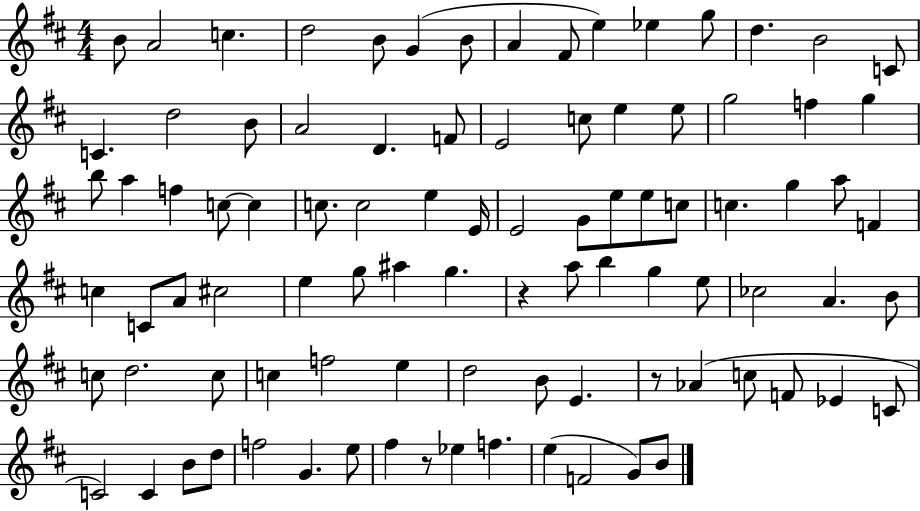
X:1
T:
M:4/4
L:1/8
K:D
B A4 =c3 | d4 B (G2 B | A2 F e2) _e2 g | d3 B4 =C |
=C3 d4 B | A4 D3 =F | E4 =c e2 e | g4 =f2 g2 |
b a2 =f2 =c- =c2 | =c3/2 =c4 e2 E/2 | E4 G e e =c | =c3 g2 a =F2 |
=c2 =C A ^c4 | e2 g ^a2 g3 | z2 a b2 g2 e | _c4 A3 B |
=c d6 =c | =c2 =f4 e2 | d4 B E3 | z (_A2 =c =F _E2 =C |
=C4) =C2 B d | =f4 G3 e | f2 z _e2 =f3 | (e2 =F4 G) B |]